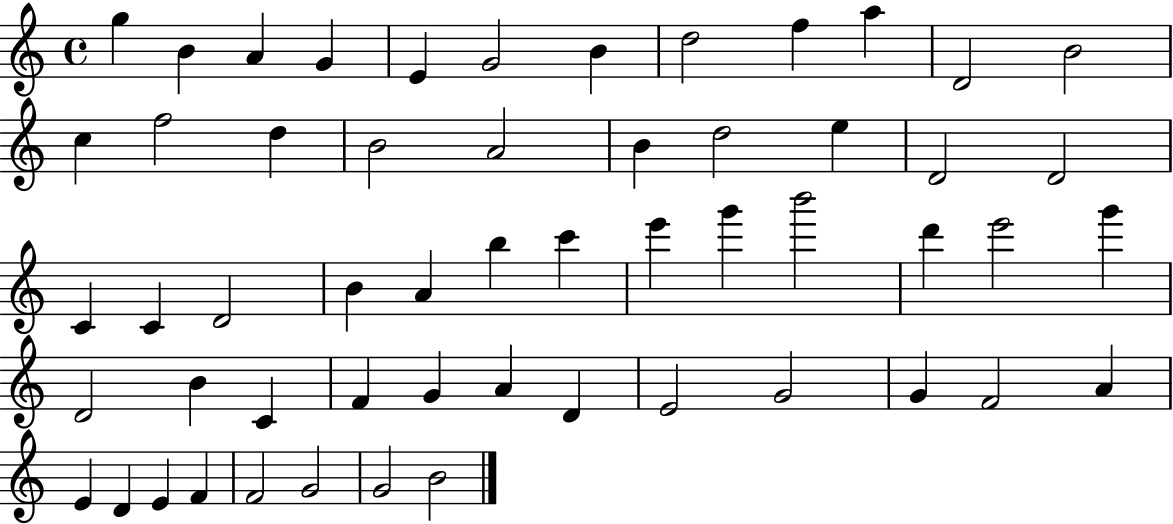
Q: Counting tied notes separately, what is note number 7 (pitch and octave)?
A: B4